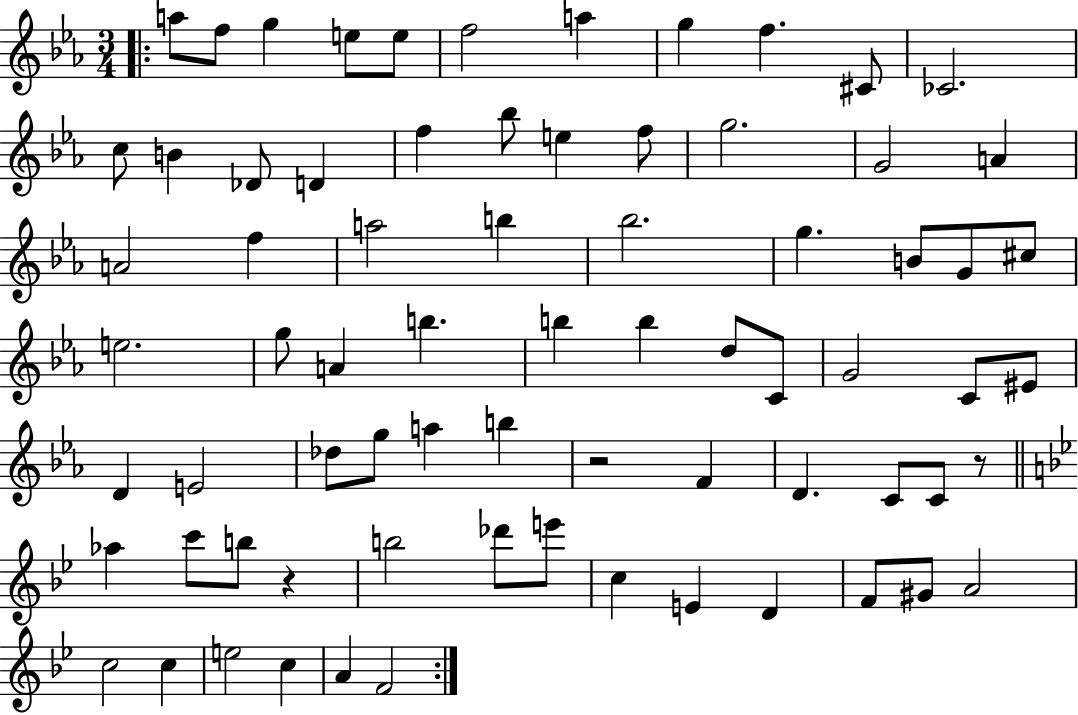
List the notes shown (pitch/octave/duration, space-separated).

A5/e F5/e G5/q E5/e E5/e F5/h A5/q G5/q F5/q. C#4/e Cb4/h. C5/e B4/q Db4/e D4/q F5/q Bb5/e E5/q F5/e G5/h. G4/h A4/q A4/h F5/q A5/h B5/q Bb5/h. G5/q. B4/e G4/e C#5/e E5/h. G5/e A4/q B5/q. B5/q B5/q D5/e C4/e G4/h C4/e E#4/e D4/q E4/h Db5/e G5/e A5/q B5/q R/h F4/q D4/q. C4/e C4/e R/e Ab5/q C6/e B5/e R/q B5/h Db6/e E6/e C5/q E4/q D4/q F4/e G#4/e A4/h C5/h C5/q E5/h C5/q A4/q F4/h